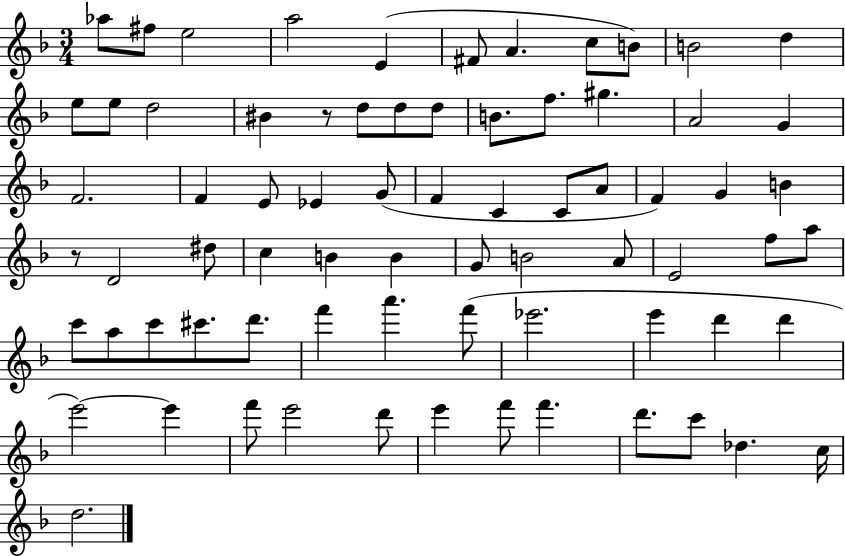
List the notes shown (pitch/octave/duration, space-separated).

Ab5/e F#5/e E5/h A5/h E4/q F#4/e A4/q. C5/e B4/e B4/h D5/q E5/e E5/e D5/h B#4/q R/e D5/e D5/e D5/e B4/e. F5/e. G#5/q. A4/h G4/q F4/h. F4/q E4/e Eb4/q G4/e F4/q C4/q C4/e A4/e F4/q G4/q B4/q R/e D4/h D#5/e C5/q B4/q B4/q G4/e B4/h A4/e E4/h F5/e A5/e C6/e A5/e C6/e C#6/e. D6/e. F6/q A6/q. F6/e Eb6/h. E6/q D6/q D6/q E6/h E6/q F6/e E6/h D6/e E6/q F6/e F6/q. D6/e. C6/e Db5/q. C5/s D5/h.